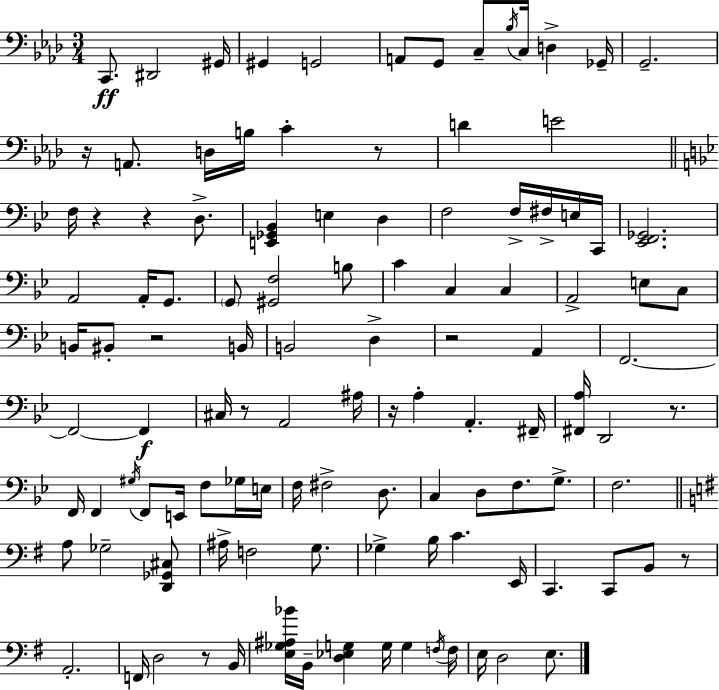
C2/e. D#2/h G#2/s G#2/q G2/h A2/e G2/e C3/e {Bb3/s} C3/s D3/q Gb2/s G2/h. R/s A2/e. D3/s B3/s C4/q R/e D4/q E4/h F3/s R/q R/q D3/e. [E2,Gb2,Bb2]/q E3/q D3/q F3/h F3/s F#3/s E3/s C2/s [Eb2,F2,Gb2]/h. A2/h A2/s G2/e. G2/e [G#2,F3]/h B3/e C4/q C3/q C3/q A2/h E3/e C3/e B2/s B#2/e R/h B2/s B2/h D3/q R/h A2/q F2/h. F2/h F2/q C#3/s R/e A2/h A#3/s R/s A3/q A2/q. F#2/s [F#2,A3]/s D2/h R/e. F2/s F2/q {G#3/s} F2/e E2/s F3/e Gb3/s E3/s F3/s F#3/h D3/e. C3/q D3/e F3/e. G3/e. F3/h. A3/e Gb3/h [D2,Gb2,C#3]/e A#3/s F3/h G3/e. Gb3/q B3/s C4/q. E2/s C2/q. C2/e B2/e R/e A2/h. F2/s D3/h R/e B2/s [E3,Gb3,A#3,Bb4]/s B2/s [D3,Eb3,G3]/q G3/s G3/q {F3/s} F3/s E3/s D3/h E3/e.